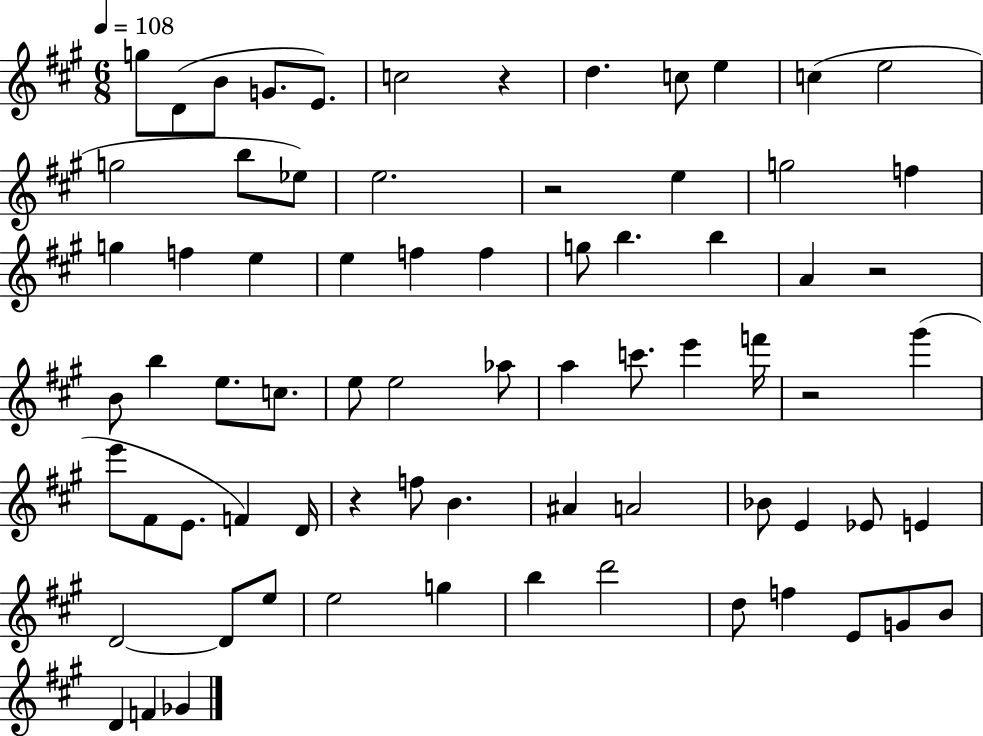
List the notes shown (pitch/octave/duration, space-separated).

G5/e D4/e B4/e G4/e. E4/e. C5/h R/q D5/q. C5/e E5/q C5/q E5/h G5/h B5/e Eb5/e E5/h. R/h E5/q G5/h F5/q G5/q F5/q E5/q E5/q F5/q F5/q G5/e B5/q. B5/q A4/q R/h B4/e B5/q E5/e. C5/e. E5/e E5/h Ab5/e A5/q C6/e. E6/q F6/s R/h G#6/q E6/e F#4/e E4/e. F4/q D4/s R/q F5/e B4/q. A#4/q A4/h Bb4/e E4/q Eb4/e E4/q D4/h D4/e E5/e E5/h G5/q B5/q D6/h D5/e F5/q E4/e G4/e B4/e D4/q F4/q Gb4/q